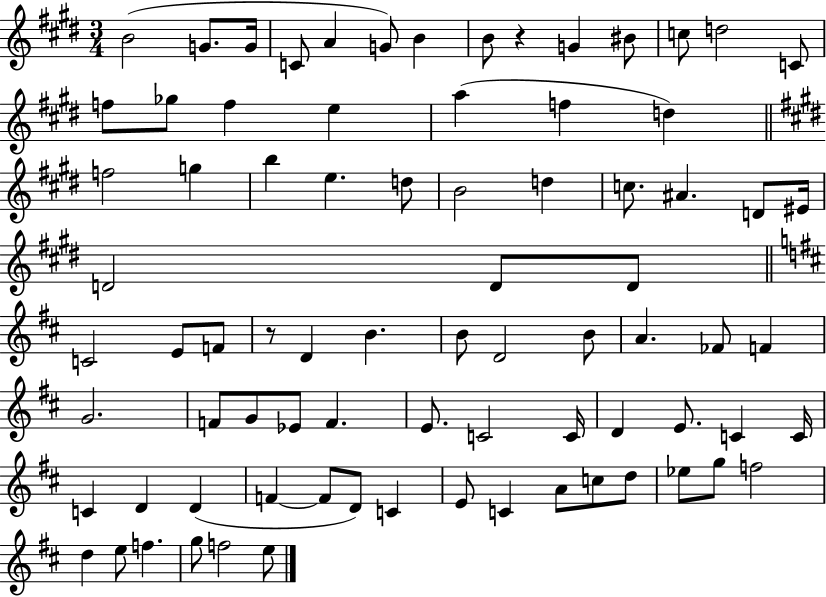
B4/h G4/e. G4/s C4/e A4/q G4/e B4/q B4/e R/q G4/q B#4/e C5/e D5/h C4/e F5/e Gb5/e F5/q E5/q A5/q F5/q D5/q F5/h G5/q B5/q E5/q. D5/e B4/h D5/q C5/e. A#4/q. D4/e E#4/s D4/h D4/e D4/e C4/h E4/e F4/e R/e D4/q B4/q. B4/e D4/h B4/e A4/q. Fb4/e F4/q G4/h. F4/e G4/e Eb4/e F4/q. E4/e. C4/h C4/s D4/q E4/e. C4/q C4/s C4/q D4/q D4/q F4/q F4/e D4/e C4/q E4/e C4/q A4/e C5/e D5/e Eb5/e G5/e F5/h D5/q E5/e F5/q. G5/e F5/h E5/e